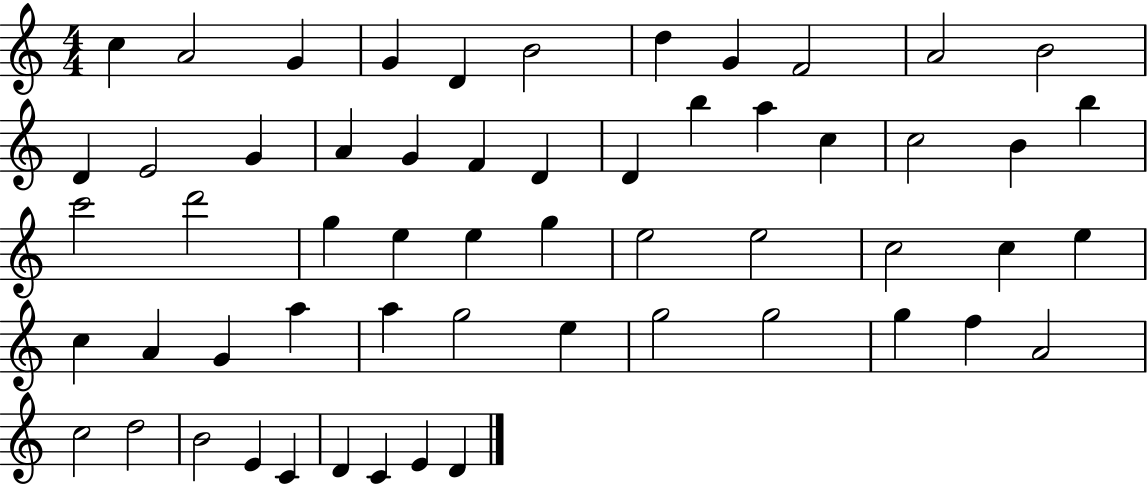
X:1
T:
M:4/4
L:1/8
K:C
c2 A4 G2 | G2 D2 B4 | d2 G2 F4 | A4 B4 |
D2 E4 G2 | A2 G2 F2 D2 | D2 b2 a2 c2 | c4 B2 b2 |
c'4 d'4 | g2 e2 e2 g2 | e4 e4 | c4 c2 e2 |
c2 A2 G2 a2 | a2 g4 e2 | g4 g4 | g2 f2 A4 |
c4 d4 | B4 E2 C2 | D2 C2 E2 D2 |]